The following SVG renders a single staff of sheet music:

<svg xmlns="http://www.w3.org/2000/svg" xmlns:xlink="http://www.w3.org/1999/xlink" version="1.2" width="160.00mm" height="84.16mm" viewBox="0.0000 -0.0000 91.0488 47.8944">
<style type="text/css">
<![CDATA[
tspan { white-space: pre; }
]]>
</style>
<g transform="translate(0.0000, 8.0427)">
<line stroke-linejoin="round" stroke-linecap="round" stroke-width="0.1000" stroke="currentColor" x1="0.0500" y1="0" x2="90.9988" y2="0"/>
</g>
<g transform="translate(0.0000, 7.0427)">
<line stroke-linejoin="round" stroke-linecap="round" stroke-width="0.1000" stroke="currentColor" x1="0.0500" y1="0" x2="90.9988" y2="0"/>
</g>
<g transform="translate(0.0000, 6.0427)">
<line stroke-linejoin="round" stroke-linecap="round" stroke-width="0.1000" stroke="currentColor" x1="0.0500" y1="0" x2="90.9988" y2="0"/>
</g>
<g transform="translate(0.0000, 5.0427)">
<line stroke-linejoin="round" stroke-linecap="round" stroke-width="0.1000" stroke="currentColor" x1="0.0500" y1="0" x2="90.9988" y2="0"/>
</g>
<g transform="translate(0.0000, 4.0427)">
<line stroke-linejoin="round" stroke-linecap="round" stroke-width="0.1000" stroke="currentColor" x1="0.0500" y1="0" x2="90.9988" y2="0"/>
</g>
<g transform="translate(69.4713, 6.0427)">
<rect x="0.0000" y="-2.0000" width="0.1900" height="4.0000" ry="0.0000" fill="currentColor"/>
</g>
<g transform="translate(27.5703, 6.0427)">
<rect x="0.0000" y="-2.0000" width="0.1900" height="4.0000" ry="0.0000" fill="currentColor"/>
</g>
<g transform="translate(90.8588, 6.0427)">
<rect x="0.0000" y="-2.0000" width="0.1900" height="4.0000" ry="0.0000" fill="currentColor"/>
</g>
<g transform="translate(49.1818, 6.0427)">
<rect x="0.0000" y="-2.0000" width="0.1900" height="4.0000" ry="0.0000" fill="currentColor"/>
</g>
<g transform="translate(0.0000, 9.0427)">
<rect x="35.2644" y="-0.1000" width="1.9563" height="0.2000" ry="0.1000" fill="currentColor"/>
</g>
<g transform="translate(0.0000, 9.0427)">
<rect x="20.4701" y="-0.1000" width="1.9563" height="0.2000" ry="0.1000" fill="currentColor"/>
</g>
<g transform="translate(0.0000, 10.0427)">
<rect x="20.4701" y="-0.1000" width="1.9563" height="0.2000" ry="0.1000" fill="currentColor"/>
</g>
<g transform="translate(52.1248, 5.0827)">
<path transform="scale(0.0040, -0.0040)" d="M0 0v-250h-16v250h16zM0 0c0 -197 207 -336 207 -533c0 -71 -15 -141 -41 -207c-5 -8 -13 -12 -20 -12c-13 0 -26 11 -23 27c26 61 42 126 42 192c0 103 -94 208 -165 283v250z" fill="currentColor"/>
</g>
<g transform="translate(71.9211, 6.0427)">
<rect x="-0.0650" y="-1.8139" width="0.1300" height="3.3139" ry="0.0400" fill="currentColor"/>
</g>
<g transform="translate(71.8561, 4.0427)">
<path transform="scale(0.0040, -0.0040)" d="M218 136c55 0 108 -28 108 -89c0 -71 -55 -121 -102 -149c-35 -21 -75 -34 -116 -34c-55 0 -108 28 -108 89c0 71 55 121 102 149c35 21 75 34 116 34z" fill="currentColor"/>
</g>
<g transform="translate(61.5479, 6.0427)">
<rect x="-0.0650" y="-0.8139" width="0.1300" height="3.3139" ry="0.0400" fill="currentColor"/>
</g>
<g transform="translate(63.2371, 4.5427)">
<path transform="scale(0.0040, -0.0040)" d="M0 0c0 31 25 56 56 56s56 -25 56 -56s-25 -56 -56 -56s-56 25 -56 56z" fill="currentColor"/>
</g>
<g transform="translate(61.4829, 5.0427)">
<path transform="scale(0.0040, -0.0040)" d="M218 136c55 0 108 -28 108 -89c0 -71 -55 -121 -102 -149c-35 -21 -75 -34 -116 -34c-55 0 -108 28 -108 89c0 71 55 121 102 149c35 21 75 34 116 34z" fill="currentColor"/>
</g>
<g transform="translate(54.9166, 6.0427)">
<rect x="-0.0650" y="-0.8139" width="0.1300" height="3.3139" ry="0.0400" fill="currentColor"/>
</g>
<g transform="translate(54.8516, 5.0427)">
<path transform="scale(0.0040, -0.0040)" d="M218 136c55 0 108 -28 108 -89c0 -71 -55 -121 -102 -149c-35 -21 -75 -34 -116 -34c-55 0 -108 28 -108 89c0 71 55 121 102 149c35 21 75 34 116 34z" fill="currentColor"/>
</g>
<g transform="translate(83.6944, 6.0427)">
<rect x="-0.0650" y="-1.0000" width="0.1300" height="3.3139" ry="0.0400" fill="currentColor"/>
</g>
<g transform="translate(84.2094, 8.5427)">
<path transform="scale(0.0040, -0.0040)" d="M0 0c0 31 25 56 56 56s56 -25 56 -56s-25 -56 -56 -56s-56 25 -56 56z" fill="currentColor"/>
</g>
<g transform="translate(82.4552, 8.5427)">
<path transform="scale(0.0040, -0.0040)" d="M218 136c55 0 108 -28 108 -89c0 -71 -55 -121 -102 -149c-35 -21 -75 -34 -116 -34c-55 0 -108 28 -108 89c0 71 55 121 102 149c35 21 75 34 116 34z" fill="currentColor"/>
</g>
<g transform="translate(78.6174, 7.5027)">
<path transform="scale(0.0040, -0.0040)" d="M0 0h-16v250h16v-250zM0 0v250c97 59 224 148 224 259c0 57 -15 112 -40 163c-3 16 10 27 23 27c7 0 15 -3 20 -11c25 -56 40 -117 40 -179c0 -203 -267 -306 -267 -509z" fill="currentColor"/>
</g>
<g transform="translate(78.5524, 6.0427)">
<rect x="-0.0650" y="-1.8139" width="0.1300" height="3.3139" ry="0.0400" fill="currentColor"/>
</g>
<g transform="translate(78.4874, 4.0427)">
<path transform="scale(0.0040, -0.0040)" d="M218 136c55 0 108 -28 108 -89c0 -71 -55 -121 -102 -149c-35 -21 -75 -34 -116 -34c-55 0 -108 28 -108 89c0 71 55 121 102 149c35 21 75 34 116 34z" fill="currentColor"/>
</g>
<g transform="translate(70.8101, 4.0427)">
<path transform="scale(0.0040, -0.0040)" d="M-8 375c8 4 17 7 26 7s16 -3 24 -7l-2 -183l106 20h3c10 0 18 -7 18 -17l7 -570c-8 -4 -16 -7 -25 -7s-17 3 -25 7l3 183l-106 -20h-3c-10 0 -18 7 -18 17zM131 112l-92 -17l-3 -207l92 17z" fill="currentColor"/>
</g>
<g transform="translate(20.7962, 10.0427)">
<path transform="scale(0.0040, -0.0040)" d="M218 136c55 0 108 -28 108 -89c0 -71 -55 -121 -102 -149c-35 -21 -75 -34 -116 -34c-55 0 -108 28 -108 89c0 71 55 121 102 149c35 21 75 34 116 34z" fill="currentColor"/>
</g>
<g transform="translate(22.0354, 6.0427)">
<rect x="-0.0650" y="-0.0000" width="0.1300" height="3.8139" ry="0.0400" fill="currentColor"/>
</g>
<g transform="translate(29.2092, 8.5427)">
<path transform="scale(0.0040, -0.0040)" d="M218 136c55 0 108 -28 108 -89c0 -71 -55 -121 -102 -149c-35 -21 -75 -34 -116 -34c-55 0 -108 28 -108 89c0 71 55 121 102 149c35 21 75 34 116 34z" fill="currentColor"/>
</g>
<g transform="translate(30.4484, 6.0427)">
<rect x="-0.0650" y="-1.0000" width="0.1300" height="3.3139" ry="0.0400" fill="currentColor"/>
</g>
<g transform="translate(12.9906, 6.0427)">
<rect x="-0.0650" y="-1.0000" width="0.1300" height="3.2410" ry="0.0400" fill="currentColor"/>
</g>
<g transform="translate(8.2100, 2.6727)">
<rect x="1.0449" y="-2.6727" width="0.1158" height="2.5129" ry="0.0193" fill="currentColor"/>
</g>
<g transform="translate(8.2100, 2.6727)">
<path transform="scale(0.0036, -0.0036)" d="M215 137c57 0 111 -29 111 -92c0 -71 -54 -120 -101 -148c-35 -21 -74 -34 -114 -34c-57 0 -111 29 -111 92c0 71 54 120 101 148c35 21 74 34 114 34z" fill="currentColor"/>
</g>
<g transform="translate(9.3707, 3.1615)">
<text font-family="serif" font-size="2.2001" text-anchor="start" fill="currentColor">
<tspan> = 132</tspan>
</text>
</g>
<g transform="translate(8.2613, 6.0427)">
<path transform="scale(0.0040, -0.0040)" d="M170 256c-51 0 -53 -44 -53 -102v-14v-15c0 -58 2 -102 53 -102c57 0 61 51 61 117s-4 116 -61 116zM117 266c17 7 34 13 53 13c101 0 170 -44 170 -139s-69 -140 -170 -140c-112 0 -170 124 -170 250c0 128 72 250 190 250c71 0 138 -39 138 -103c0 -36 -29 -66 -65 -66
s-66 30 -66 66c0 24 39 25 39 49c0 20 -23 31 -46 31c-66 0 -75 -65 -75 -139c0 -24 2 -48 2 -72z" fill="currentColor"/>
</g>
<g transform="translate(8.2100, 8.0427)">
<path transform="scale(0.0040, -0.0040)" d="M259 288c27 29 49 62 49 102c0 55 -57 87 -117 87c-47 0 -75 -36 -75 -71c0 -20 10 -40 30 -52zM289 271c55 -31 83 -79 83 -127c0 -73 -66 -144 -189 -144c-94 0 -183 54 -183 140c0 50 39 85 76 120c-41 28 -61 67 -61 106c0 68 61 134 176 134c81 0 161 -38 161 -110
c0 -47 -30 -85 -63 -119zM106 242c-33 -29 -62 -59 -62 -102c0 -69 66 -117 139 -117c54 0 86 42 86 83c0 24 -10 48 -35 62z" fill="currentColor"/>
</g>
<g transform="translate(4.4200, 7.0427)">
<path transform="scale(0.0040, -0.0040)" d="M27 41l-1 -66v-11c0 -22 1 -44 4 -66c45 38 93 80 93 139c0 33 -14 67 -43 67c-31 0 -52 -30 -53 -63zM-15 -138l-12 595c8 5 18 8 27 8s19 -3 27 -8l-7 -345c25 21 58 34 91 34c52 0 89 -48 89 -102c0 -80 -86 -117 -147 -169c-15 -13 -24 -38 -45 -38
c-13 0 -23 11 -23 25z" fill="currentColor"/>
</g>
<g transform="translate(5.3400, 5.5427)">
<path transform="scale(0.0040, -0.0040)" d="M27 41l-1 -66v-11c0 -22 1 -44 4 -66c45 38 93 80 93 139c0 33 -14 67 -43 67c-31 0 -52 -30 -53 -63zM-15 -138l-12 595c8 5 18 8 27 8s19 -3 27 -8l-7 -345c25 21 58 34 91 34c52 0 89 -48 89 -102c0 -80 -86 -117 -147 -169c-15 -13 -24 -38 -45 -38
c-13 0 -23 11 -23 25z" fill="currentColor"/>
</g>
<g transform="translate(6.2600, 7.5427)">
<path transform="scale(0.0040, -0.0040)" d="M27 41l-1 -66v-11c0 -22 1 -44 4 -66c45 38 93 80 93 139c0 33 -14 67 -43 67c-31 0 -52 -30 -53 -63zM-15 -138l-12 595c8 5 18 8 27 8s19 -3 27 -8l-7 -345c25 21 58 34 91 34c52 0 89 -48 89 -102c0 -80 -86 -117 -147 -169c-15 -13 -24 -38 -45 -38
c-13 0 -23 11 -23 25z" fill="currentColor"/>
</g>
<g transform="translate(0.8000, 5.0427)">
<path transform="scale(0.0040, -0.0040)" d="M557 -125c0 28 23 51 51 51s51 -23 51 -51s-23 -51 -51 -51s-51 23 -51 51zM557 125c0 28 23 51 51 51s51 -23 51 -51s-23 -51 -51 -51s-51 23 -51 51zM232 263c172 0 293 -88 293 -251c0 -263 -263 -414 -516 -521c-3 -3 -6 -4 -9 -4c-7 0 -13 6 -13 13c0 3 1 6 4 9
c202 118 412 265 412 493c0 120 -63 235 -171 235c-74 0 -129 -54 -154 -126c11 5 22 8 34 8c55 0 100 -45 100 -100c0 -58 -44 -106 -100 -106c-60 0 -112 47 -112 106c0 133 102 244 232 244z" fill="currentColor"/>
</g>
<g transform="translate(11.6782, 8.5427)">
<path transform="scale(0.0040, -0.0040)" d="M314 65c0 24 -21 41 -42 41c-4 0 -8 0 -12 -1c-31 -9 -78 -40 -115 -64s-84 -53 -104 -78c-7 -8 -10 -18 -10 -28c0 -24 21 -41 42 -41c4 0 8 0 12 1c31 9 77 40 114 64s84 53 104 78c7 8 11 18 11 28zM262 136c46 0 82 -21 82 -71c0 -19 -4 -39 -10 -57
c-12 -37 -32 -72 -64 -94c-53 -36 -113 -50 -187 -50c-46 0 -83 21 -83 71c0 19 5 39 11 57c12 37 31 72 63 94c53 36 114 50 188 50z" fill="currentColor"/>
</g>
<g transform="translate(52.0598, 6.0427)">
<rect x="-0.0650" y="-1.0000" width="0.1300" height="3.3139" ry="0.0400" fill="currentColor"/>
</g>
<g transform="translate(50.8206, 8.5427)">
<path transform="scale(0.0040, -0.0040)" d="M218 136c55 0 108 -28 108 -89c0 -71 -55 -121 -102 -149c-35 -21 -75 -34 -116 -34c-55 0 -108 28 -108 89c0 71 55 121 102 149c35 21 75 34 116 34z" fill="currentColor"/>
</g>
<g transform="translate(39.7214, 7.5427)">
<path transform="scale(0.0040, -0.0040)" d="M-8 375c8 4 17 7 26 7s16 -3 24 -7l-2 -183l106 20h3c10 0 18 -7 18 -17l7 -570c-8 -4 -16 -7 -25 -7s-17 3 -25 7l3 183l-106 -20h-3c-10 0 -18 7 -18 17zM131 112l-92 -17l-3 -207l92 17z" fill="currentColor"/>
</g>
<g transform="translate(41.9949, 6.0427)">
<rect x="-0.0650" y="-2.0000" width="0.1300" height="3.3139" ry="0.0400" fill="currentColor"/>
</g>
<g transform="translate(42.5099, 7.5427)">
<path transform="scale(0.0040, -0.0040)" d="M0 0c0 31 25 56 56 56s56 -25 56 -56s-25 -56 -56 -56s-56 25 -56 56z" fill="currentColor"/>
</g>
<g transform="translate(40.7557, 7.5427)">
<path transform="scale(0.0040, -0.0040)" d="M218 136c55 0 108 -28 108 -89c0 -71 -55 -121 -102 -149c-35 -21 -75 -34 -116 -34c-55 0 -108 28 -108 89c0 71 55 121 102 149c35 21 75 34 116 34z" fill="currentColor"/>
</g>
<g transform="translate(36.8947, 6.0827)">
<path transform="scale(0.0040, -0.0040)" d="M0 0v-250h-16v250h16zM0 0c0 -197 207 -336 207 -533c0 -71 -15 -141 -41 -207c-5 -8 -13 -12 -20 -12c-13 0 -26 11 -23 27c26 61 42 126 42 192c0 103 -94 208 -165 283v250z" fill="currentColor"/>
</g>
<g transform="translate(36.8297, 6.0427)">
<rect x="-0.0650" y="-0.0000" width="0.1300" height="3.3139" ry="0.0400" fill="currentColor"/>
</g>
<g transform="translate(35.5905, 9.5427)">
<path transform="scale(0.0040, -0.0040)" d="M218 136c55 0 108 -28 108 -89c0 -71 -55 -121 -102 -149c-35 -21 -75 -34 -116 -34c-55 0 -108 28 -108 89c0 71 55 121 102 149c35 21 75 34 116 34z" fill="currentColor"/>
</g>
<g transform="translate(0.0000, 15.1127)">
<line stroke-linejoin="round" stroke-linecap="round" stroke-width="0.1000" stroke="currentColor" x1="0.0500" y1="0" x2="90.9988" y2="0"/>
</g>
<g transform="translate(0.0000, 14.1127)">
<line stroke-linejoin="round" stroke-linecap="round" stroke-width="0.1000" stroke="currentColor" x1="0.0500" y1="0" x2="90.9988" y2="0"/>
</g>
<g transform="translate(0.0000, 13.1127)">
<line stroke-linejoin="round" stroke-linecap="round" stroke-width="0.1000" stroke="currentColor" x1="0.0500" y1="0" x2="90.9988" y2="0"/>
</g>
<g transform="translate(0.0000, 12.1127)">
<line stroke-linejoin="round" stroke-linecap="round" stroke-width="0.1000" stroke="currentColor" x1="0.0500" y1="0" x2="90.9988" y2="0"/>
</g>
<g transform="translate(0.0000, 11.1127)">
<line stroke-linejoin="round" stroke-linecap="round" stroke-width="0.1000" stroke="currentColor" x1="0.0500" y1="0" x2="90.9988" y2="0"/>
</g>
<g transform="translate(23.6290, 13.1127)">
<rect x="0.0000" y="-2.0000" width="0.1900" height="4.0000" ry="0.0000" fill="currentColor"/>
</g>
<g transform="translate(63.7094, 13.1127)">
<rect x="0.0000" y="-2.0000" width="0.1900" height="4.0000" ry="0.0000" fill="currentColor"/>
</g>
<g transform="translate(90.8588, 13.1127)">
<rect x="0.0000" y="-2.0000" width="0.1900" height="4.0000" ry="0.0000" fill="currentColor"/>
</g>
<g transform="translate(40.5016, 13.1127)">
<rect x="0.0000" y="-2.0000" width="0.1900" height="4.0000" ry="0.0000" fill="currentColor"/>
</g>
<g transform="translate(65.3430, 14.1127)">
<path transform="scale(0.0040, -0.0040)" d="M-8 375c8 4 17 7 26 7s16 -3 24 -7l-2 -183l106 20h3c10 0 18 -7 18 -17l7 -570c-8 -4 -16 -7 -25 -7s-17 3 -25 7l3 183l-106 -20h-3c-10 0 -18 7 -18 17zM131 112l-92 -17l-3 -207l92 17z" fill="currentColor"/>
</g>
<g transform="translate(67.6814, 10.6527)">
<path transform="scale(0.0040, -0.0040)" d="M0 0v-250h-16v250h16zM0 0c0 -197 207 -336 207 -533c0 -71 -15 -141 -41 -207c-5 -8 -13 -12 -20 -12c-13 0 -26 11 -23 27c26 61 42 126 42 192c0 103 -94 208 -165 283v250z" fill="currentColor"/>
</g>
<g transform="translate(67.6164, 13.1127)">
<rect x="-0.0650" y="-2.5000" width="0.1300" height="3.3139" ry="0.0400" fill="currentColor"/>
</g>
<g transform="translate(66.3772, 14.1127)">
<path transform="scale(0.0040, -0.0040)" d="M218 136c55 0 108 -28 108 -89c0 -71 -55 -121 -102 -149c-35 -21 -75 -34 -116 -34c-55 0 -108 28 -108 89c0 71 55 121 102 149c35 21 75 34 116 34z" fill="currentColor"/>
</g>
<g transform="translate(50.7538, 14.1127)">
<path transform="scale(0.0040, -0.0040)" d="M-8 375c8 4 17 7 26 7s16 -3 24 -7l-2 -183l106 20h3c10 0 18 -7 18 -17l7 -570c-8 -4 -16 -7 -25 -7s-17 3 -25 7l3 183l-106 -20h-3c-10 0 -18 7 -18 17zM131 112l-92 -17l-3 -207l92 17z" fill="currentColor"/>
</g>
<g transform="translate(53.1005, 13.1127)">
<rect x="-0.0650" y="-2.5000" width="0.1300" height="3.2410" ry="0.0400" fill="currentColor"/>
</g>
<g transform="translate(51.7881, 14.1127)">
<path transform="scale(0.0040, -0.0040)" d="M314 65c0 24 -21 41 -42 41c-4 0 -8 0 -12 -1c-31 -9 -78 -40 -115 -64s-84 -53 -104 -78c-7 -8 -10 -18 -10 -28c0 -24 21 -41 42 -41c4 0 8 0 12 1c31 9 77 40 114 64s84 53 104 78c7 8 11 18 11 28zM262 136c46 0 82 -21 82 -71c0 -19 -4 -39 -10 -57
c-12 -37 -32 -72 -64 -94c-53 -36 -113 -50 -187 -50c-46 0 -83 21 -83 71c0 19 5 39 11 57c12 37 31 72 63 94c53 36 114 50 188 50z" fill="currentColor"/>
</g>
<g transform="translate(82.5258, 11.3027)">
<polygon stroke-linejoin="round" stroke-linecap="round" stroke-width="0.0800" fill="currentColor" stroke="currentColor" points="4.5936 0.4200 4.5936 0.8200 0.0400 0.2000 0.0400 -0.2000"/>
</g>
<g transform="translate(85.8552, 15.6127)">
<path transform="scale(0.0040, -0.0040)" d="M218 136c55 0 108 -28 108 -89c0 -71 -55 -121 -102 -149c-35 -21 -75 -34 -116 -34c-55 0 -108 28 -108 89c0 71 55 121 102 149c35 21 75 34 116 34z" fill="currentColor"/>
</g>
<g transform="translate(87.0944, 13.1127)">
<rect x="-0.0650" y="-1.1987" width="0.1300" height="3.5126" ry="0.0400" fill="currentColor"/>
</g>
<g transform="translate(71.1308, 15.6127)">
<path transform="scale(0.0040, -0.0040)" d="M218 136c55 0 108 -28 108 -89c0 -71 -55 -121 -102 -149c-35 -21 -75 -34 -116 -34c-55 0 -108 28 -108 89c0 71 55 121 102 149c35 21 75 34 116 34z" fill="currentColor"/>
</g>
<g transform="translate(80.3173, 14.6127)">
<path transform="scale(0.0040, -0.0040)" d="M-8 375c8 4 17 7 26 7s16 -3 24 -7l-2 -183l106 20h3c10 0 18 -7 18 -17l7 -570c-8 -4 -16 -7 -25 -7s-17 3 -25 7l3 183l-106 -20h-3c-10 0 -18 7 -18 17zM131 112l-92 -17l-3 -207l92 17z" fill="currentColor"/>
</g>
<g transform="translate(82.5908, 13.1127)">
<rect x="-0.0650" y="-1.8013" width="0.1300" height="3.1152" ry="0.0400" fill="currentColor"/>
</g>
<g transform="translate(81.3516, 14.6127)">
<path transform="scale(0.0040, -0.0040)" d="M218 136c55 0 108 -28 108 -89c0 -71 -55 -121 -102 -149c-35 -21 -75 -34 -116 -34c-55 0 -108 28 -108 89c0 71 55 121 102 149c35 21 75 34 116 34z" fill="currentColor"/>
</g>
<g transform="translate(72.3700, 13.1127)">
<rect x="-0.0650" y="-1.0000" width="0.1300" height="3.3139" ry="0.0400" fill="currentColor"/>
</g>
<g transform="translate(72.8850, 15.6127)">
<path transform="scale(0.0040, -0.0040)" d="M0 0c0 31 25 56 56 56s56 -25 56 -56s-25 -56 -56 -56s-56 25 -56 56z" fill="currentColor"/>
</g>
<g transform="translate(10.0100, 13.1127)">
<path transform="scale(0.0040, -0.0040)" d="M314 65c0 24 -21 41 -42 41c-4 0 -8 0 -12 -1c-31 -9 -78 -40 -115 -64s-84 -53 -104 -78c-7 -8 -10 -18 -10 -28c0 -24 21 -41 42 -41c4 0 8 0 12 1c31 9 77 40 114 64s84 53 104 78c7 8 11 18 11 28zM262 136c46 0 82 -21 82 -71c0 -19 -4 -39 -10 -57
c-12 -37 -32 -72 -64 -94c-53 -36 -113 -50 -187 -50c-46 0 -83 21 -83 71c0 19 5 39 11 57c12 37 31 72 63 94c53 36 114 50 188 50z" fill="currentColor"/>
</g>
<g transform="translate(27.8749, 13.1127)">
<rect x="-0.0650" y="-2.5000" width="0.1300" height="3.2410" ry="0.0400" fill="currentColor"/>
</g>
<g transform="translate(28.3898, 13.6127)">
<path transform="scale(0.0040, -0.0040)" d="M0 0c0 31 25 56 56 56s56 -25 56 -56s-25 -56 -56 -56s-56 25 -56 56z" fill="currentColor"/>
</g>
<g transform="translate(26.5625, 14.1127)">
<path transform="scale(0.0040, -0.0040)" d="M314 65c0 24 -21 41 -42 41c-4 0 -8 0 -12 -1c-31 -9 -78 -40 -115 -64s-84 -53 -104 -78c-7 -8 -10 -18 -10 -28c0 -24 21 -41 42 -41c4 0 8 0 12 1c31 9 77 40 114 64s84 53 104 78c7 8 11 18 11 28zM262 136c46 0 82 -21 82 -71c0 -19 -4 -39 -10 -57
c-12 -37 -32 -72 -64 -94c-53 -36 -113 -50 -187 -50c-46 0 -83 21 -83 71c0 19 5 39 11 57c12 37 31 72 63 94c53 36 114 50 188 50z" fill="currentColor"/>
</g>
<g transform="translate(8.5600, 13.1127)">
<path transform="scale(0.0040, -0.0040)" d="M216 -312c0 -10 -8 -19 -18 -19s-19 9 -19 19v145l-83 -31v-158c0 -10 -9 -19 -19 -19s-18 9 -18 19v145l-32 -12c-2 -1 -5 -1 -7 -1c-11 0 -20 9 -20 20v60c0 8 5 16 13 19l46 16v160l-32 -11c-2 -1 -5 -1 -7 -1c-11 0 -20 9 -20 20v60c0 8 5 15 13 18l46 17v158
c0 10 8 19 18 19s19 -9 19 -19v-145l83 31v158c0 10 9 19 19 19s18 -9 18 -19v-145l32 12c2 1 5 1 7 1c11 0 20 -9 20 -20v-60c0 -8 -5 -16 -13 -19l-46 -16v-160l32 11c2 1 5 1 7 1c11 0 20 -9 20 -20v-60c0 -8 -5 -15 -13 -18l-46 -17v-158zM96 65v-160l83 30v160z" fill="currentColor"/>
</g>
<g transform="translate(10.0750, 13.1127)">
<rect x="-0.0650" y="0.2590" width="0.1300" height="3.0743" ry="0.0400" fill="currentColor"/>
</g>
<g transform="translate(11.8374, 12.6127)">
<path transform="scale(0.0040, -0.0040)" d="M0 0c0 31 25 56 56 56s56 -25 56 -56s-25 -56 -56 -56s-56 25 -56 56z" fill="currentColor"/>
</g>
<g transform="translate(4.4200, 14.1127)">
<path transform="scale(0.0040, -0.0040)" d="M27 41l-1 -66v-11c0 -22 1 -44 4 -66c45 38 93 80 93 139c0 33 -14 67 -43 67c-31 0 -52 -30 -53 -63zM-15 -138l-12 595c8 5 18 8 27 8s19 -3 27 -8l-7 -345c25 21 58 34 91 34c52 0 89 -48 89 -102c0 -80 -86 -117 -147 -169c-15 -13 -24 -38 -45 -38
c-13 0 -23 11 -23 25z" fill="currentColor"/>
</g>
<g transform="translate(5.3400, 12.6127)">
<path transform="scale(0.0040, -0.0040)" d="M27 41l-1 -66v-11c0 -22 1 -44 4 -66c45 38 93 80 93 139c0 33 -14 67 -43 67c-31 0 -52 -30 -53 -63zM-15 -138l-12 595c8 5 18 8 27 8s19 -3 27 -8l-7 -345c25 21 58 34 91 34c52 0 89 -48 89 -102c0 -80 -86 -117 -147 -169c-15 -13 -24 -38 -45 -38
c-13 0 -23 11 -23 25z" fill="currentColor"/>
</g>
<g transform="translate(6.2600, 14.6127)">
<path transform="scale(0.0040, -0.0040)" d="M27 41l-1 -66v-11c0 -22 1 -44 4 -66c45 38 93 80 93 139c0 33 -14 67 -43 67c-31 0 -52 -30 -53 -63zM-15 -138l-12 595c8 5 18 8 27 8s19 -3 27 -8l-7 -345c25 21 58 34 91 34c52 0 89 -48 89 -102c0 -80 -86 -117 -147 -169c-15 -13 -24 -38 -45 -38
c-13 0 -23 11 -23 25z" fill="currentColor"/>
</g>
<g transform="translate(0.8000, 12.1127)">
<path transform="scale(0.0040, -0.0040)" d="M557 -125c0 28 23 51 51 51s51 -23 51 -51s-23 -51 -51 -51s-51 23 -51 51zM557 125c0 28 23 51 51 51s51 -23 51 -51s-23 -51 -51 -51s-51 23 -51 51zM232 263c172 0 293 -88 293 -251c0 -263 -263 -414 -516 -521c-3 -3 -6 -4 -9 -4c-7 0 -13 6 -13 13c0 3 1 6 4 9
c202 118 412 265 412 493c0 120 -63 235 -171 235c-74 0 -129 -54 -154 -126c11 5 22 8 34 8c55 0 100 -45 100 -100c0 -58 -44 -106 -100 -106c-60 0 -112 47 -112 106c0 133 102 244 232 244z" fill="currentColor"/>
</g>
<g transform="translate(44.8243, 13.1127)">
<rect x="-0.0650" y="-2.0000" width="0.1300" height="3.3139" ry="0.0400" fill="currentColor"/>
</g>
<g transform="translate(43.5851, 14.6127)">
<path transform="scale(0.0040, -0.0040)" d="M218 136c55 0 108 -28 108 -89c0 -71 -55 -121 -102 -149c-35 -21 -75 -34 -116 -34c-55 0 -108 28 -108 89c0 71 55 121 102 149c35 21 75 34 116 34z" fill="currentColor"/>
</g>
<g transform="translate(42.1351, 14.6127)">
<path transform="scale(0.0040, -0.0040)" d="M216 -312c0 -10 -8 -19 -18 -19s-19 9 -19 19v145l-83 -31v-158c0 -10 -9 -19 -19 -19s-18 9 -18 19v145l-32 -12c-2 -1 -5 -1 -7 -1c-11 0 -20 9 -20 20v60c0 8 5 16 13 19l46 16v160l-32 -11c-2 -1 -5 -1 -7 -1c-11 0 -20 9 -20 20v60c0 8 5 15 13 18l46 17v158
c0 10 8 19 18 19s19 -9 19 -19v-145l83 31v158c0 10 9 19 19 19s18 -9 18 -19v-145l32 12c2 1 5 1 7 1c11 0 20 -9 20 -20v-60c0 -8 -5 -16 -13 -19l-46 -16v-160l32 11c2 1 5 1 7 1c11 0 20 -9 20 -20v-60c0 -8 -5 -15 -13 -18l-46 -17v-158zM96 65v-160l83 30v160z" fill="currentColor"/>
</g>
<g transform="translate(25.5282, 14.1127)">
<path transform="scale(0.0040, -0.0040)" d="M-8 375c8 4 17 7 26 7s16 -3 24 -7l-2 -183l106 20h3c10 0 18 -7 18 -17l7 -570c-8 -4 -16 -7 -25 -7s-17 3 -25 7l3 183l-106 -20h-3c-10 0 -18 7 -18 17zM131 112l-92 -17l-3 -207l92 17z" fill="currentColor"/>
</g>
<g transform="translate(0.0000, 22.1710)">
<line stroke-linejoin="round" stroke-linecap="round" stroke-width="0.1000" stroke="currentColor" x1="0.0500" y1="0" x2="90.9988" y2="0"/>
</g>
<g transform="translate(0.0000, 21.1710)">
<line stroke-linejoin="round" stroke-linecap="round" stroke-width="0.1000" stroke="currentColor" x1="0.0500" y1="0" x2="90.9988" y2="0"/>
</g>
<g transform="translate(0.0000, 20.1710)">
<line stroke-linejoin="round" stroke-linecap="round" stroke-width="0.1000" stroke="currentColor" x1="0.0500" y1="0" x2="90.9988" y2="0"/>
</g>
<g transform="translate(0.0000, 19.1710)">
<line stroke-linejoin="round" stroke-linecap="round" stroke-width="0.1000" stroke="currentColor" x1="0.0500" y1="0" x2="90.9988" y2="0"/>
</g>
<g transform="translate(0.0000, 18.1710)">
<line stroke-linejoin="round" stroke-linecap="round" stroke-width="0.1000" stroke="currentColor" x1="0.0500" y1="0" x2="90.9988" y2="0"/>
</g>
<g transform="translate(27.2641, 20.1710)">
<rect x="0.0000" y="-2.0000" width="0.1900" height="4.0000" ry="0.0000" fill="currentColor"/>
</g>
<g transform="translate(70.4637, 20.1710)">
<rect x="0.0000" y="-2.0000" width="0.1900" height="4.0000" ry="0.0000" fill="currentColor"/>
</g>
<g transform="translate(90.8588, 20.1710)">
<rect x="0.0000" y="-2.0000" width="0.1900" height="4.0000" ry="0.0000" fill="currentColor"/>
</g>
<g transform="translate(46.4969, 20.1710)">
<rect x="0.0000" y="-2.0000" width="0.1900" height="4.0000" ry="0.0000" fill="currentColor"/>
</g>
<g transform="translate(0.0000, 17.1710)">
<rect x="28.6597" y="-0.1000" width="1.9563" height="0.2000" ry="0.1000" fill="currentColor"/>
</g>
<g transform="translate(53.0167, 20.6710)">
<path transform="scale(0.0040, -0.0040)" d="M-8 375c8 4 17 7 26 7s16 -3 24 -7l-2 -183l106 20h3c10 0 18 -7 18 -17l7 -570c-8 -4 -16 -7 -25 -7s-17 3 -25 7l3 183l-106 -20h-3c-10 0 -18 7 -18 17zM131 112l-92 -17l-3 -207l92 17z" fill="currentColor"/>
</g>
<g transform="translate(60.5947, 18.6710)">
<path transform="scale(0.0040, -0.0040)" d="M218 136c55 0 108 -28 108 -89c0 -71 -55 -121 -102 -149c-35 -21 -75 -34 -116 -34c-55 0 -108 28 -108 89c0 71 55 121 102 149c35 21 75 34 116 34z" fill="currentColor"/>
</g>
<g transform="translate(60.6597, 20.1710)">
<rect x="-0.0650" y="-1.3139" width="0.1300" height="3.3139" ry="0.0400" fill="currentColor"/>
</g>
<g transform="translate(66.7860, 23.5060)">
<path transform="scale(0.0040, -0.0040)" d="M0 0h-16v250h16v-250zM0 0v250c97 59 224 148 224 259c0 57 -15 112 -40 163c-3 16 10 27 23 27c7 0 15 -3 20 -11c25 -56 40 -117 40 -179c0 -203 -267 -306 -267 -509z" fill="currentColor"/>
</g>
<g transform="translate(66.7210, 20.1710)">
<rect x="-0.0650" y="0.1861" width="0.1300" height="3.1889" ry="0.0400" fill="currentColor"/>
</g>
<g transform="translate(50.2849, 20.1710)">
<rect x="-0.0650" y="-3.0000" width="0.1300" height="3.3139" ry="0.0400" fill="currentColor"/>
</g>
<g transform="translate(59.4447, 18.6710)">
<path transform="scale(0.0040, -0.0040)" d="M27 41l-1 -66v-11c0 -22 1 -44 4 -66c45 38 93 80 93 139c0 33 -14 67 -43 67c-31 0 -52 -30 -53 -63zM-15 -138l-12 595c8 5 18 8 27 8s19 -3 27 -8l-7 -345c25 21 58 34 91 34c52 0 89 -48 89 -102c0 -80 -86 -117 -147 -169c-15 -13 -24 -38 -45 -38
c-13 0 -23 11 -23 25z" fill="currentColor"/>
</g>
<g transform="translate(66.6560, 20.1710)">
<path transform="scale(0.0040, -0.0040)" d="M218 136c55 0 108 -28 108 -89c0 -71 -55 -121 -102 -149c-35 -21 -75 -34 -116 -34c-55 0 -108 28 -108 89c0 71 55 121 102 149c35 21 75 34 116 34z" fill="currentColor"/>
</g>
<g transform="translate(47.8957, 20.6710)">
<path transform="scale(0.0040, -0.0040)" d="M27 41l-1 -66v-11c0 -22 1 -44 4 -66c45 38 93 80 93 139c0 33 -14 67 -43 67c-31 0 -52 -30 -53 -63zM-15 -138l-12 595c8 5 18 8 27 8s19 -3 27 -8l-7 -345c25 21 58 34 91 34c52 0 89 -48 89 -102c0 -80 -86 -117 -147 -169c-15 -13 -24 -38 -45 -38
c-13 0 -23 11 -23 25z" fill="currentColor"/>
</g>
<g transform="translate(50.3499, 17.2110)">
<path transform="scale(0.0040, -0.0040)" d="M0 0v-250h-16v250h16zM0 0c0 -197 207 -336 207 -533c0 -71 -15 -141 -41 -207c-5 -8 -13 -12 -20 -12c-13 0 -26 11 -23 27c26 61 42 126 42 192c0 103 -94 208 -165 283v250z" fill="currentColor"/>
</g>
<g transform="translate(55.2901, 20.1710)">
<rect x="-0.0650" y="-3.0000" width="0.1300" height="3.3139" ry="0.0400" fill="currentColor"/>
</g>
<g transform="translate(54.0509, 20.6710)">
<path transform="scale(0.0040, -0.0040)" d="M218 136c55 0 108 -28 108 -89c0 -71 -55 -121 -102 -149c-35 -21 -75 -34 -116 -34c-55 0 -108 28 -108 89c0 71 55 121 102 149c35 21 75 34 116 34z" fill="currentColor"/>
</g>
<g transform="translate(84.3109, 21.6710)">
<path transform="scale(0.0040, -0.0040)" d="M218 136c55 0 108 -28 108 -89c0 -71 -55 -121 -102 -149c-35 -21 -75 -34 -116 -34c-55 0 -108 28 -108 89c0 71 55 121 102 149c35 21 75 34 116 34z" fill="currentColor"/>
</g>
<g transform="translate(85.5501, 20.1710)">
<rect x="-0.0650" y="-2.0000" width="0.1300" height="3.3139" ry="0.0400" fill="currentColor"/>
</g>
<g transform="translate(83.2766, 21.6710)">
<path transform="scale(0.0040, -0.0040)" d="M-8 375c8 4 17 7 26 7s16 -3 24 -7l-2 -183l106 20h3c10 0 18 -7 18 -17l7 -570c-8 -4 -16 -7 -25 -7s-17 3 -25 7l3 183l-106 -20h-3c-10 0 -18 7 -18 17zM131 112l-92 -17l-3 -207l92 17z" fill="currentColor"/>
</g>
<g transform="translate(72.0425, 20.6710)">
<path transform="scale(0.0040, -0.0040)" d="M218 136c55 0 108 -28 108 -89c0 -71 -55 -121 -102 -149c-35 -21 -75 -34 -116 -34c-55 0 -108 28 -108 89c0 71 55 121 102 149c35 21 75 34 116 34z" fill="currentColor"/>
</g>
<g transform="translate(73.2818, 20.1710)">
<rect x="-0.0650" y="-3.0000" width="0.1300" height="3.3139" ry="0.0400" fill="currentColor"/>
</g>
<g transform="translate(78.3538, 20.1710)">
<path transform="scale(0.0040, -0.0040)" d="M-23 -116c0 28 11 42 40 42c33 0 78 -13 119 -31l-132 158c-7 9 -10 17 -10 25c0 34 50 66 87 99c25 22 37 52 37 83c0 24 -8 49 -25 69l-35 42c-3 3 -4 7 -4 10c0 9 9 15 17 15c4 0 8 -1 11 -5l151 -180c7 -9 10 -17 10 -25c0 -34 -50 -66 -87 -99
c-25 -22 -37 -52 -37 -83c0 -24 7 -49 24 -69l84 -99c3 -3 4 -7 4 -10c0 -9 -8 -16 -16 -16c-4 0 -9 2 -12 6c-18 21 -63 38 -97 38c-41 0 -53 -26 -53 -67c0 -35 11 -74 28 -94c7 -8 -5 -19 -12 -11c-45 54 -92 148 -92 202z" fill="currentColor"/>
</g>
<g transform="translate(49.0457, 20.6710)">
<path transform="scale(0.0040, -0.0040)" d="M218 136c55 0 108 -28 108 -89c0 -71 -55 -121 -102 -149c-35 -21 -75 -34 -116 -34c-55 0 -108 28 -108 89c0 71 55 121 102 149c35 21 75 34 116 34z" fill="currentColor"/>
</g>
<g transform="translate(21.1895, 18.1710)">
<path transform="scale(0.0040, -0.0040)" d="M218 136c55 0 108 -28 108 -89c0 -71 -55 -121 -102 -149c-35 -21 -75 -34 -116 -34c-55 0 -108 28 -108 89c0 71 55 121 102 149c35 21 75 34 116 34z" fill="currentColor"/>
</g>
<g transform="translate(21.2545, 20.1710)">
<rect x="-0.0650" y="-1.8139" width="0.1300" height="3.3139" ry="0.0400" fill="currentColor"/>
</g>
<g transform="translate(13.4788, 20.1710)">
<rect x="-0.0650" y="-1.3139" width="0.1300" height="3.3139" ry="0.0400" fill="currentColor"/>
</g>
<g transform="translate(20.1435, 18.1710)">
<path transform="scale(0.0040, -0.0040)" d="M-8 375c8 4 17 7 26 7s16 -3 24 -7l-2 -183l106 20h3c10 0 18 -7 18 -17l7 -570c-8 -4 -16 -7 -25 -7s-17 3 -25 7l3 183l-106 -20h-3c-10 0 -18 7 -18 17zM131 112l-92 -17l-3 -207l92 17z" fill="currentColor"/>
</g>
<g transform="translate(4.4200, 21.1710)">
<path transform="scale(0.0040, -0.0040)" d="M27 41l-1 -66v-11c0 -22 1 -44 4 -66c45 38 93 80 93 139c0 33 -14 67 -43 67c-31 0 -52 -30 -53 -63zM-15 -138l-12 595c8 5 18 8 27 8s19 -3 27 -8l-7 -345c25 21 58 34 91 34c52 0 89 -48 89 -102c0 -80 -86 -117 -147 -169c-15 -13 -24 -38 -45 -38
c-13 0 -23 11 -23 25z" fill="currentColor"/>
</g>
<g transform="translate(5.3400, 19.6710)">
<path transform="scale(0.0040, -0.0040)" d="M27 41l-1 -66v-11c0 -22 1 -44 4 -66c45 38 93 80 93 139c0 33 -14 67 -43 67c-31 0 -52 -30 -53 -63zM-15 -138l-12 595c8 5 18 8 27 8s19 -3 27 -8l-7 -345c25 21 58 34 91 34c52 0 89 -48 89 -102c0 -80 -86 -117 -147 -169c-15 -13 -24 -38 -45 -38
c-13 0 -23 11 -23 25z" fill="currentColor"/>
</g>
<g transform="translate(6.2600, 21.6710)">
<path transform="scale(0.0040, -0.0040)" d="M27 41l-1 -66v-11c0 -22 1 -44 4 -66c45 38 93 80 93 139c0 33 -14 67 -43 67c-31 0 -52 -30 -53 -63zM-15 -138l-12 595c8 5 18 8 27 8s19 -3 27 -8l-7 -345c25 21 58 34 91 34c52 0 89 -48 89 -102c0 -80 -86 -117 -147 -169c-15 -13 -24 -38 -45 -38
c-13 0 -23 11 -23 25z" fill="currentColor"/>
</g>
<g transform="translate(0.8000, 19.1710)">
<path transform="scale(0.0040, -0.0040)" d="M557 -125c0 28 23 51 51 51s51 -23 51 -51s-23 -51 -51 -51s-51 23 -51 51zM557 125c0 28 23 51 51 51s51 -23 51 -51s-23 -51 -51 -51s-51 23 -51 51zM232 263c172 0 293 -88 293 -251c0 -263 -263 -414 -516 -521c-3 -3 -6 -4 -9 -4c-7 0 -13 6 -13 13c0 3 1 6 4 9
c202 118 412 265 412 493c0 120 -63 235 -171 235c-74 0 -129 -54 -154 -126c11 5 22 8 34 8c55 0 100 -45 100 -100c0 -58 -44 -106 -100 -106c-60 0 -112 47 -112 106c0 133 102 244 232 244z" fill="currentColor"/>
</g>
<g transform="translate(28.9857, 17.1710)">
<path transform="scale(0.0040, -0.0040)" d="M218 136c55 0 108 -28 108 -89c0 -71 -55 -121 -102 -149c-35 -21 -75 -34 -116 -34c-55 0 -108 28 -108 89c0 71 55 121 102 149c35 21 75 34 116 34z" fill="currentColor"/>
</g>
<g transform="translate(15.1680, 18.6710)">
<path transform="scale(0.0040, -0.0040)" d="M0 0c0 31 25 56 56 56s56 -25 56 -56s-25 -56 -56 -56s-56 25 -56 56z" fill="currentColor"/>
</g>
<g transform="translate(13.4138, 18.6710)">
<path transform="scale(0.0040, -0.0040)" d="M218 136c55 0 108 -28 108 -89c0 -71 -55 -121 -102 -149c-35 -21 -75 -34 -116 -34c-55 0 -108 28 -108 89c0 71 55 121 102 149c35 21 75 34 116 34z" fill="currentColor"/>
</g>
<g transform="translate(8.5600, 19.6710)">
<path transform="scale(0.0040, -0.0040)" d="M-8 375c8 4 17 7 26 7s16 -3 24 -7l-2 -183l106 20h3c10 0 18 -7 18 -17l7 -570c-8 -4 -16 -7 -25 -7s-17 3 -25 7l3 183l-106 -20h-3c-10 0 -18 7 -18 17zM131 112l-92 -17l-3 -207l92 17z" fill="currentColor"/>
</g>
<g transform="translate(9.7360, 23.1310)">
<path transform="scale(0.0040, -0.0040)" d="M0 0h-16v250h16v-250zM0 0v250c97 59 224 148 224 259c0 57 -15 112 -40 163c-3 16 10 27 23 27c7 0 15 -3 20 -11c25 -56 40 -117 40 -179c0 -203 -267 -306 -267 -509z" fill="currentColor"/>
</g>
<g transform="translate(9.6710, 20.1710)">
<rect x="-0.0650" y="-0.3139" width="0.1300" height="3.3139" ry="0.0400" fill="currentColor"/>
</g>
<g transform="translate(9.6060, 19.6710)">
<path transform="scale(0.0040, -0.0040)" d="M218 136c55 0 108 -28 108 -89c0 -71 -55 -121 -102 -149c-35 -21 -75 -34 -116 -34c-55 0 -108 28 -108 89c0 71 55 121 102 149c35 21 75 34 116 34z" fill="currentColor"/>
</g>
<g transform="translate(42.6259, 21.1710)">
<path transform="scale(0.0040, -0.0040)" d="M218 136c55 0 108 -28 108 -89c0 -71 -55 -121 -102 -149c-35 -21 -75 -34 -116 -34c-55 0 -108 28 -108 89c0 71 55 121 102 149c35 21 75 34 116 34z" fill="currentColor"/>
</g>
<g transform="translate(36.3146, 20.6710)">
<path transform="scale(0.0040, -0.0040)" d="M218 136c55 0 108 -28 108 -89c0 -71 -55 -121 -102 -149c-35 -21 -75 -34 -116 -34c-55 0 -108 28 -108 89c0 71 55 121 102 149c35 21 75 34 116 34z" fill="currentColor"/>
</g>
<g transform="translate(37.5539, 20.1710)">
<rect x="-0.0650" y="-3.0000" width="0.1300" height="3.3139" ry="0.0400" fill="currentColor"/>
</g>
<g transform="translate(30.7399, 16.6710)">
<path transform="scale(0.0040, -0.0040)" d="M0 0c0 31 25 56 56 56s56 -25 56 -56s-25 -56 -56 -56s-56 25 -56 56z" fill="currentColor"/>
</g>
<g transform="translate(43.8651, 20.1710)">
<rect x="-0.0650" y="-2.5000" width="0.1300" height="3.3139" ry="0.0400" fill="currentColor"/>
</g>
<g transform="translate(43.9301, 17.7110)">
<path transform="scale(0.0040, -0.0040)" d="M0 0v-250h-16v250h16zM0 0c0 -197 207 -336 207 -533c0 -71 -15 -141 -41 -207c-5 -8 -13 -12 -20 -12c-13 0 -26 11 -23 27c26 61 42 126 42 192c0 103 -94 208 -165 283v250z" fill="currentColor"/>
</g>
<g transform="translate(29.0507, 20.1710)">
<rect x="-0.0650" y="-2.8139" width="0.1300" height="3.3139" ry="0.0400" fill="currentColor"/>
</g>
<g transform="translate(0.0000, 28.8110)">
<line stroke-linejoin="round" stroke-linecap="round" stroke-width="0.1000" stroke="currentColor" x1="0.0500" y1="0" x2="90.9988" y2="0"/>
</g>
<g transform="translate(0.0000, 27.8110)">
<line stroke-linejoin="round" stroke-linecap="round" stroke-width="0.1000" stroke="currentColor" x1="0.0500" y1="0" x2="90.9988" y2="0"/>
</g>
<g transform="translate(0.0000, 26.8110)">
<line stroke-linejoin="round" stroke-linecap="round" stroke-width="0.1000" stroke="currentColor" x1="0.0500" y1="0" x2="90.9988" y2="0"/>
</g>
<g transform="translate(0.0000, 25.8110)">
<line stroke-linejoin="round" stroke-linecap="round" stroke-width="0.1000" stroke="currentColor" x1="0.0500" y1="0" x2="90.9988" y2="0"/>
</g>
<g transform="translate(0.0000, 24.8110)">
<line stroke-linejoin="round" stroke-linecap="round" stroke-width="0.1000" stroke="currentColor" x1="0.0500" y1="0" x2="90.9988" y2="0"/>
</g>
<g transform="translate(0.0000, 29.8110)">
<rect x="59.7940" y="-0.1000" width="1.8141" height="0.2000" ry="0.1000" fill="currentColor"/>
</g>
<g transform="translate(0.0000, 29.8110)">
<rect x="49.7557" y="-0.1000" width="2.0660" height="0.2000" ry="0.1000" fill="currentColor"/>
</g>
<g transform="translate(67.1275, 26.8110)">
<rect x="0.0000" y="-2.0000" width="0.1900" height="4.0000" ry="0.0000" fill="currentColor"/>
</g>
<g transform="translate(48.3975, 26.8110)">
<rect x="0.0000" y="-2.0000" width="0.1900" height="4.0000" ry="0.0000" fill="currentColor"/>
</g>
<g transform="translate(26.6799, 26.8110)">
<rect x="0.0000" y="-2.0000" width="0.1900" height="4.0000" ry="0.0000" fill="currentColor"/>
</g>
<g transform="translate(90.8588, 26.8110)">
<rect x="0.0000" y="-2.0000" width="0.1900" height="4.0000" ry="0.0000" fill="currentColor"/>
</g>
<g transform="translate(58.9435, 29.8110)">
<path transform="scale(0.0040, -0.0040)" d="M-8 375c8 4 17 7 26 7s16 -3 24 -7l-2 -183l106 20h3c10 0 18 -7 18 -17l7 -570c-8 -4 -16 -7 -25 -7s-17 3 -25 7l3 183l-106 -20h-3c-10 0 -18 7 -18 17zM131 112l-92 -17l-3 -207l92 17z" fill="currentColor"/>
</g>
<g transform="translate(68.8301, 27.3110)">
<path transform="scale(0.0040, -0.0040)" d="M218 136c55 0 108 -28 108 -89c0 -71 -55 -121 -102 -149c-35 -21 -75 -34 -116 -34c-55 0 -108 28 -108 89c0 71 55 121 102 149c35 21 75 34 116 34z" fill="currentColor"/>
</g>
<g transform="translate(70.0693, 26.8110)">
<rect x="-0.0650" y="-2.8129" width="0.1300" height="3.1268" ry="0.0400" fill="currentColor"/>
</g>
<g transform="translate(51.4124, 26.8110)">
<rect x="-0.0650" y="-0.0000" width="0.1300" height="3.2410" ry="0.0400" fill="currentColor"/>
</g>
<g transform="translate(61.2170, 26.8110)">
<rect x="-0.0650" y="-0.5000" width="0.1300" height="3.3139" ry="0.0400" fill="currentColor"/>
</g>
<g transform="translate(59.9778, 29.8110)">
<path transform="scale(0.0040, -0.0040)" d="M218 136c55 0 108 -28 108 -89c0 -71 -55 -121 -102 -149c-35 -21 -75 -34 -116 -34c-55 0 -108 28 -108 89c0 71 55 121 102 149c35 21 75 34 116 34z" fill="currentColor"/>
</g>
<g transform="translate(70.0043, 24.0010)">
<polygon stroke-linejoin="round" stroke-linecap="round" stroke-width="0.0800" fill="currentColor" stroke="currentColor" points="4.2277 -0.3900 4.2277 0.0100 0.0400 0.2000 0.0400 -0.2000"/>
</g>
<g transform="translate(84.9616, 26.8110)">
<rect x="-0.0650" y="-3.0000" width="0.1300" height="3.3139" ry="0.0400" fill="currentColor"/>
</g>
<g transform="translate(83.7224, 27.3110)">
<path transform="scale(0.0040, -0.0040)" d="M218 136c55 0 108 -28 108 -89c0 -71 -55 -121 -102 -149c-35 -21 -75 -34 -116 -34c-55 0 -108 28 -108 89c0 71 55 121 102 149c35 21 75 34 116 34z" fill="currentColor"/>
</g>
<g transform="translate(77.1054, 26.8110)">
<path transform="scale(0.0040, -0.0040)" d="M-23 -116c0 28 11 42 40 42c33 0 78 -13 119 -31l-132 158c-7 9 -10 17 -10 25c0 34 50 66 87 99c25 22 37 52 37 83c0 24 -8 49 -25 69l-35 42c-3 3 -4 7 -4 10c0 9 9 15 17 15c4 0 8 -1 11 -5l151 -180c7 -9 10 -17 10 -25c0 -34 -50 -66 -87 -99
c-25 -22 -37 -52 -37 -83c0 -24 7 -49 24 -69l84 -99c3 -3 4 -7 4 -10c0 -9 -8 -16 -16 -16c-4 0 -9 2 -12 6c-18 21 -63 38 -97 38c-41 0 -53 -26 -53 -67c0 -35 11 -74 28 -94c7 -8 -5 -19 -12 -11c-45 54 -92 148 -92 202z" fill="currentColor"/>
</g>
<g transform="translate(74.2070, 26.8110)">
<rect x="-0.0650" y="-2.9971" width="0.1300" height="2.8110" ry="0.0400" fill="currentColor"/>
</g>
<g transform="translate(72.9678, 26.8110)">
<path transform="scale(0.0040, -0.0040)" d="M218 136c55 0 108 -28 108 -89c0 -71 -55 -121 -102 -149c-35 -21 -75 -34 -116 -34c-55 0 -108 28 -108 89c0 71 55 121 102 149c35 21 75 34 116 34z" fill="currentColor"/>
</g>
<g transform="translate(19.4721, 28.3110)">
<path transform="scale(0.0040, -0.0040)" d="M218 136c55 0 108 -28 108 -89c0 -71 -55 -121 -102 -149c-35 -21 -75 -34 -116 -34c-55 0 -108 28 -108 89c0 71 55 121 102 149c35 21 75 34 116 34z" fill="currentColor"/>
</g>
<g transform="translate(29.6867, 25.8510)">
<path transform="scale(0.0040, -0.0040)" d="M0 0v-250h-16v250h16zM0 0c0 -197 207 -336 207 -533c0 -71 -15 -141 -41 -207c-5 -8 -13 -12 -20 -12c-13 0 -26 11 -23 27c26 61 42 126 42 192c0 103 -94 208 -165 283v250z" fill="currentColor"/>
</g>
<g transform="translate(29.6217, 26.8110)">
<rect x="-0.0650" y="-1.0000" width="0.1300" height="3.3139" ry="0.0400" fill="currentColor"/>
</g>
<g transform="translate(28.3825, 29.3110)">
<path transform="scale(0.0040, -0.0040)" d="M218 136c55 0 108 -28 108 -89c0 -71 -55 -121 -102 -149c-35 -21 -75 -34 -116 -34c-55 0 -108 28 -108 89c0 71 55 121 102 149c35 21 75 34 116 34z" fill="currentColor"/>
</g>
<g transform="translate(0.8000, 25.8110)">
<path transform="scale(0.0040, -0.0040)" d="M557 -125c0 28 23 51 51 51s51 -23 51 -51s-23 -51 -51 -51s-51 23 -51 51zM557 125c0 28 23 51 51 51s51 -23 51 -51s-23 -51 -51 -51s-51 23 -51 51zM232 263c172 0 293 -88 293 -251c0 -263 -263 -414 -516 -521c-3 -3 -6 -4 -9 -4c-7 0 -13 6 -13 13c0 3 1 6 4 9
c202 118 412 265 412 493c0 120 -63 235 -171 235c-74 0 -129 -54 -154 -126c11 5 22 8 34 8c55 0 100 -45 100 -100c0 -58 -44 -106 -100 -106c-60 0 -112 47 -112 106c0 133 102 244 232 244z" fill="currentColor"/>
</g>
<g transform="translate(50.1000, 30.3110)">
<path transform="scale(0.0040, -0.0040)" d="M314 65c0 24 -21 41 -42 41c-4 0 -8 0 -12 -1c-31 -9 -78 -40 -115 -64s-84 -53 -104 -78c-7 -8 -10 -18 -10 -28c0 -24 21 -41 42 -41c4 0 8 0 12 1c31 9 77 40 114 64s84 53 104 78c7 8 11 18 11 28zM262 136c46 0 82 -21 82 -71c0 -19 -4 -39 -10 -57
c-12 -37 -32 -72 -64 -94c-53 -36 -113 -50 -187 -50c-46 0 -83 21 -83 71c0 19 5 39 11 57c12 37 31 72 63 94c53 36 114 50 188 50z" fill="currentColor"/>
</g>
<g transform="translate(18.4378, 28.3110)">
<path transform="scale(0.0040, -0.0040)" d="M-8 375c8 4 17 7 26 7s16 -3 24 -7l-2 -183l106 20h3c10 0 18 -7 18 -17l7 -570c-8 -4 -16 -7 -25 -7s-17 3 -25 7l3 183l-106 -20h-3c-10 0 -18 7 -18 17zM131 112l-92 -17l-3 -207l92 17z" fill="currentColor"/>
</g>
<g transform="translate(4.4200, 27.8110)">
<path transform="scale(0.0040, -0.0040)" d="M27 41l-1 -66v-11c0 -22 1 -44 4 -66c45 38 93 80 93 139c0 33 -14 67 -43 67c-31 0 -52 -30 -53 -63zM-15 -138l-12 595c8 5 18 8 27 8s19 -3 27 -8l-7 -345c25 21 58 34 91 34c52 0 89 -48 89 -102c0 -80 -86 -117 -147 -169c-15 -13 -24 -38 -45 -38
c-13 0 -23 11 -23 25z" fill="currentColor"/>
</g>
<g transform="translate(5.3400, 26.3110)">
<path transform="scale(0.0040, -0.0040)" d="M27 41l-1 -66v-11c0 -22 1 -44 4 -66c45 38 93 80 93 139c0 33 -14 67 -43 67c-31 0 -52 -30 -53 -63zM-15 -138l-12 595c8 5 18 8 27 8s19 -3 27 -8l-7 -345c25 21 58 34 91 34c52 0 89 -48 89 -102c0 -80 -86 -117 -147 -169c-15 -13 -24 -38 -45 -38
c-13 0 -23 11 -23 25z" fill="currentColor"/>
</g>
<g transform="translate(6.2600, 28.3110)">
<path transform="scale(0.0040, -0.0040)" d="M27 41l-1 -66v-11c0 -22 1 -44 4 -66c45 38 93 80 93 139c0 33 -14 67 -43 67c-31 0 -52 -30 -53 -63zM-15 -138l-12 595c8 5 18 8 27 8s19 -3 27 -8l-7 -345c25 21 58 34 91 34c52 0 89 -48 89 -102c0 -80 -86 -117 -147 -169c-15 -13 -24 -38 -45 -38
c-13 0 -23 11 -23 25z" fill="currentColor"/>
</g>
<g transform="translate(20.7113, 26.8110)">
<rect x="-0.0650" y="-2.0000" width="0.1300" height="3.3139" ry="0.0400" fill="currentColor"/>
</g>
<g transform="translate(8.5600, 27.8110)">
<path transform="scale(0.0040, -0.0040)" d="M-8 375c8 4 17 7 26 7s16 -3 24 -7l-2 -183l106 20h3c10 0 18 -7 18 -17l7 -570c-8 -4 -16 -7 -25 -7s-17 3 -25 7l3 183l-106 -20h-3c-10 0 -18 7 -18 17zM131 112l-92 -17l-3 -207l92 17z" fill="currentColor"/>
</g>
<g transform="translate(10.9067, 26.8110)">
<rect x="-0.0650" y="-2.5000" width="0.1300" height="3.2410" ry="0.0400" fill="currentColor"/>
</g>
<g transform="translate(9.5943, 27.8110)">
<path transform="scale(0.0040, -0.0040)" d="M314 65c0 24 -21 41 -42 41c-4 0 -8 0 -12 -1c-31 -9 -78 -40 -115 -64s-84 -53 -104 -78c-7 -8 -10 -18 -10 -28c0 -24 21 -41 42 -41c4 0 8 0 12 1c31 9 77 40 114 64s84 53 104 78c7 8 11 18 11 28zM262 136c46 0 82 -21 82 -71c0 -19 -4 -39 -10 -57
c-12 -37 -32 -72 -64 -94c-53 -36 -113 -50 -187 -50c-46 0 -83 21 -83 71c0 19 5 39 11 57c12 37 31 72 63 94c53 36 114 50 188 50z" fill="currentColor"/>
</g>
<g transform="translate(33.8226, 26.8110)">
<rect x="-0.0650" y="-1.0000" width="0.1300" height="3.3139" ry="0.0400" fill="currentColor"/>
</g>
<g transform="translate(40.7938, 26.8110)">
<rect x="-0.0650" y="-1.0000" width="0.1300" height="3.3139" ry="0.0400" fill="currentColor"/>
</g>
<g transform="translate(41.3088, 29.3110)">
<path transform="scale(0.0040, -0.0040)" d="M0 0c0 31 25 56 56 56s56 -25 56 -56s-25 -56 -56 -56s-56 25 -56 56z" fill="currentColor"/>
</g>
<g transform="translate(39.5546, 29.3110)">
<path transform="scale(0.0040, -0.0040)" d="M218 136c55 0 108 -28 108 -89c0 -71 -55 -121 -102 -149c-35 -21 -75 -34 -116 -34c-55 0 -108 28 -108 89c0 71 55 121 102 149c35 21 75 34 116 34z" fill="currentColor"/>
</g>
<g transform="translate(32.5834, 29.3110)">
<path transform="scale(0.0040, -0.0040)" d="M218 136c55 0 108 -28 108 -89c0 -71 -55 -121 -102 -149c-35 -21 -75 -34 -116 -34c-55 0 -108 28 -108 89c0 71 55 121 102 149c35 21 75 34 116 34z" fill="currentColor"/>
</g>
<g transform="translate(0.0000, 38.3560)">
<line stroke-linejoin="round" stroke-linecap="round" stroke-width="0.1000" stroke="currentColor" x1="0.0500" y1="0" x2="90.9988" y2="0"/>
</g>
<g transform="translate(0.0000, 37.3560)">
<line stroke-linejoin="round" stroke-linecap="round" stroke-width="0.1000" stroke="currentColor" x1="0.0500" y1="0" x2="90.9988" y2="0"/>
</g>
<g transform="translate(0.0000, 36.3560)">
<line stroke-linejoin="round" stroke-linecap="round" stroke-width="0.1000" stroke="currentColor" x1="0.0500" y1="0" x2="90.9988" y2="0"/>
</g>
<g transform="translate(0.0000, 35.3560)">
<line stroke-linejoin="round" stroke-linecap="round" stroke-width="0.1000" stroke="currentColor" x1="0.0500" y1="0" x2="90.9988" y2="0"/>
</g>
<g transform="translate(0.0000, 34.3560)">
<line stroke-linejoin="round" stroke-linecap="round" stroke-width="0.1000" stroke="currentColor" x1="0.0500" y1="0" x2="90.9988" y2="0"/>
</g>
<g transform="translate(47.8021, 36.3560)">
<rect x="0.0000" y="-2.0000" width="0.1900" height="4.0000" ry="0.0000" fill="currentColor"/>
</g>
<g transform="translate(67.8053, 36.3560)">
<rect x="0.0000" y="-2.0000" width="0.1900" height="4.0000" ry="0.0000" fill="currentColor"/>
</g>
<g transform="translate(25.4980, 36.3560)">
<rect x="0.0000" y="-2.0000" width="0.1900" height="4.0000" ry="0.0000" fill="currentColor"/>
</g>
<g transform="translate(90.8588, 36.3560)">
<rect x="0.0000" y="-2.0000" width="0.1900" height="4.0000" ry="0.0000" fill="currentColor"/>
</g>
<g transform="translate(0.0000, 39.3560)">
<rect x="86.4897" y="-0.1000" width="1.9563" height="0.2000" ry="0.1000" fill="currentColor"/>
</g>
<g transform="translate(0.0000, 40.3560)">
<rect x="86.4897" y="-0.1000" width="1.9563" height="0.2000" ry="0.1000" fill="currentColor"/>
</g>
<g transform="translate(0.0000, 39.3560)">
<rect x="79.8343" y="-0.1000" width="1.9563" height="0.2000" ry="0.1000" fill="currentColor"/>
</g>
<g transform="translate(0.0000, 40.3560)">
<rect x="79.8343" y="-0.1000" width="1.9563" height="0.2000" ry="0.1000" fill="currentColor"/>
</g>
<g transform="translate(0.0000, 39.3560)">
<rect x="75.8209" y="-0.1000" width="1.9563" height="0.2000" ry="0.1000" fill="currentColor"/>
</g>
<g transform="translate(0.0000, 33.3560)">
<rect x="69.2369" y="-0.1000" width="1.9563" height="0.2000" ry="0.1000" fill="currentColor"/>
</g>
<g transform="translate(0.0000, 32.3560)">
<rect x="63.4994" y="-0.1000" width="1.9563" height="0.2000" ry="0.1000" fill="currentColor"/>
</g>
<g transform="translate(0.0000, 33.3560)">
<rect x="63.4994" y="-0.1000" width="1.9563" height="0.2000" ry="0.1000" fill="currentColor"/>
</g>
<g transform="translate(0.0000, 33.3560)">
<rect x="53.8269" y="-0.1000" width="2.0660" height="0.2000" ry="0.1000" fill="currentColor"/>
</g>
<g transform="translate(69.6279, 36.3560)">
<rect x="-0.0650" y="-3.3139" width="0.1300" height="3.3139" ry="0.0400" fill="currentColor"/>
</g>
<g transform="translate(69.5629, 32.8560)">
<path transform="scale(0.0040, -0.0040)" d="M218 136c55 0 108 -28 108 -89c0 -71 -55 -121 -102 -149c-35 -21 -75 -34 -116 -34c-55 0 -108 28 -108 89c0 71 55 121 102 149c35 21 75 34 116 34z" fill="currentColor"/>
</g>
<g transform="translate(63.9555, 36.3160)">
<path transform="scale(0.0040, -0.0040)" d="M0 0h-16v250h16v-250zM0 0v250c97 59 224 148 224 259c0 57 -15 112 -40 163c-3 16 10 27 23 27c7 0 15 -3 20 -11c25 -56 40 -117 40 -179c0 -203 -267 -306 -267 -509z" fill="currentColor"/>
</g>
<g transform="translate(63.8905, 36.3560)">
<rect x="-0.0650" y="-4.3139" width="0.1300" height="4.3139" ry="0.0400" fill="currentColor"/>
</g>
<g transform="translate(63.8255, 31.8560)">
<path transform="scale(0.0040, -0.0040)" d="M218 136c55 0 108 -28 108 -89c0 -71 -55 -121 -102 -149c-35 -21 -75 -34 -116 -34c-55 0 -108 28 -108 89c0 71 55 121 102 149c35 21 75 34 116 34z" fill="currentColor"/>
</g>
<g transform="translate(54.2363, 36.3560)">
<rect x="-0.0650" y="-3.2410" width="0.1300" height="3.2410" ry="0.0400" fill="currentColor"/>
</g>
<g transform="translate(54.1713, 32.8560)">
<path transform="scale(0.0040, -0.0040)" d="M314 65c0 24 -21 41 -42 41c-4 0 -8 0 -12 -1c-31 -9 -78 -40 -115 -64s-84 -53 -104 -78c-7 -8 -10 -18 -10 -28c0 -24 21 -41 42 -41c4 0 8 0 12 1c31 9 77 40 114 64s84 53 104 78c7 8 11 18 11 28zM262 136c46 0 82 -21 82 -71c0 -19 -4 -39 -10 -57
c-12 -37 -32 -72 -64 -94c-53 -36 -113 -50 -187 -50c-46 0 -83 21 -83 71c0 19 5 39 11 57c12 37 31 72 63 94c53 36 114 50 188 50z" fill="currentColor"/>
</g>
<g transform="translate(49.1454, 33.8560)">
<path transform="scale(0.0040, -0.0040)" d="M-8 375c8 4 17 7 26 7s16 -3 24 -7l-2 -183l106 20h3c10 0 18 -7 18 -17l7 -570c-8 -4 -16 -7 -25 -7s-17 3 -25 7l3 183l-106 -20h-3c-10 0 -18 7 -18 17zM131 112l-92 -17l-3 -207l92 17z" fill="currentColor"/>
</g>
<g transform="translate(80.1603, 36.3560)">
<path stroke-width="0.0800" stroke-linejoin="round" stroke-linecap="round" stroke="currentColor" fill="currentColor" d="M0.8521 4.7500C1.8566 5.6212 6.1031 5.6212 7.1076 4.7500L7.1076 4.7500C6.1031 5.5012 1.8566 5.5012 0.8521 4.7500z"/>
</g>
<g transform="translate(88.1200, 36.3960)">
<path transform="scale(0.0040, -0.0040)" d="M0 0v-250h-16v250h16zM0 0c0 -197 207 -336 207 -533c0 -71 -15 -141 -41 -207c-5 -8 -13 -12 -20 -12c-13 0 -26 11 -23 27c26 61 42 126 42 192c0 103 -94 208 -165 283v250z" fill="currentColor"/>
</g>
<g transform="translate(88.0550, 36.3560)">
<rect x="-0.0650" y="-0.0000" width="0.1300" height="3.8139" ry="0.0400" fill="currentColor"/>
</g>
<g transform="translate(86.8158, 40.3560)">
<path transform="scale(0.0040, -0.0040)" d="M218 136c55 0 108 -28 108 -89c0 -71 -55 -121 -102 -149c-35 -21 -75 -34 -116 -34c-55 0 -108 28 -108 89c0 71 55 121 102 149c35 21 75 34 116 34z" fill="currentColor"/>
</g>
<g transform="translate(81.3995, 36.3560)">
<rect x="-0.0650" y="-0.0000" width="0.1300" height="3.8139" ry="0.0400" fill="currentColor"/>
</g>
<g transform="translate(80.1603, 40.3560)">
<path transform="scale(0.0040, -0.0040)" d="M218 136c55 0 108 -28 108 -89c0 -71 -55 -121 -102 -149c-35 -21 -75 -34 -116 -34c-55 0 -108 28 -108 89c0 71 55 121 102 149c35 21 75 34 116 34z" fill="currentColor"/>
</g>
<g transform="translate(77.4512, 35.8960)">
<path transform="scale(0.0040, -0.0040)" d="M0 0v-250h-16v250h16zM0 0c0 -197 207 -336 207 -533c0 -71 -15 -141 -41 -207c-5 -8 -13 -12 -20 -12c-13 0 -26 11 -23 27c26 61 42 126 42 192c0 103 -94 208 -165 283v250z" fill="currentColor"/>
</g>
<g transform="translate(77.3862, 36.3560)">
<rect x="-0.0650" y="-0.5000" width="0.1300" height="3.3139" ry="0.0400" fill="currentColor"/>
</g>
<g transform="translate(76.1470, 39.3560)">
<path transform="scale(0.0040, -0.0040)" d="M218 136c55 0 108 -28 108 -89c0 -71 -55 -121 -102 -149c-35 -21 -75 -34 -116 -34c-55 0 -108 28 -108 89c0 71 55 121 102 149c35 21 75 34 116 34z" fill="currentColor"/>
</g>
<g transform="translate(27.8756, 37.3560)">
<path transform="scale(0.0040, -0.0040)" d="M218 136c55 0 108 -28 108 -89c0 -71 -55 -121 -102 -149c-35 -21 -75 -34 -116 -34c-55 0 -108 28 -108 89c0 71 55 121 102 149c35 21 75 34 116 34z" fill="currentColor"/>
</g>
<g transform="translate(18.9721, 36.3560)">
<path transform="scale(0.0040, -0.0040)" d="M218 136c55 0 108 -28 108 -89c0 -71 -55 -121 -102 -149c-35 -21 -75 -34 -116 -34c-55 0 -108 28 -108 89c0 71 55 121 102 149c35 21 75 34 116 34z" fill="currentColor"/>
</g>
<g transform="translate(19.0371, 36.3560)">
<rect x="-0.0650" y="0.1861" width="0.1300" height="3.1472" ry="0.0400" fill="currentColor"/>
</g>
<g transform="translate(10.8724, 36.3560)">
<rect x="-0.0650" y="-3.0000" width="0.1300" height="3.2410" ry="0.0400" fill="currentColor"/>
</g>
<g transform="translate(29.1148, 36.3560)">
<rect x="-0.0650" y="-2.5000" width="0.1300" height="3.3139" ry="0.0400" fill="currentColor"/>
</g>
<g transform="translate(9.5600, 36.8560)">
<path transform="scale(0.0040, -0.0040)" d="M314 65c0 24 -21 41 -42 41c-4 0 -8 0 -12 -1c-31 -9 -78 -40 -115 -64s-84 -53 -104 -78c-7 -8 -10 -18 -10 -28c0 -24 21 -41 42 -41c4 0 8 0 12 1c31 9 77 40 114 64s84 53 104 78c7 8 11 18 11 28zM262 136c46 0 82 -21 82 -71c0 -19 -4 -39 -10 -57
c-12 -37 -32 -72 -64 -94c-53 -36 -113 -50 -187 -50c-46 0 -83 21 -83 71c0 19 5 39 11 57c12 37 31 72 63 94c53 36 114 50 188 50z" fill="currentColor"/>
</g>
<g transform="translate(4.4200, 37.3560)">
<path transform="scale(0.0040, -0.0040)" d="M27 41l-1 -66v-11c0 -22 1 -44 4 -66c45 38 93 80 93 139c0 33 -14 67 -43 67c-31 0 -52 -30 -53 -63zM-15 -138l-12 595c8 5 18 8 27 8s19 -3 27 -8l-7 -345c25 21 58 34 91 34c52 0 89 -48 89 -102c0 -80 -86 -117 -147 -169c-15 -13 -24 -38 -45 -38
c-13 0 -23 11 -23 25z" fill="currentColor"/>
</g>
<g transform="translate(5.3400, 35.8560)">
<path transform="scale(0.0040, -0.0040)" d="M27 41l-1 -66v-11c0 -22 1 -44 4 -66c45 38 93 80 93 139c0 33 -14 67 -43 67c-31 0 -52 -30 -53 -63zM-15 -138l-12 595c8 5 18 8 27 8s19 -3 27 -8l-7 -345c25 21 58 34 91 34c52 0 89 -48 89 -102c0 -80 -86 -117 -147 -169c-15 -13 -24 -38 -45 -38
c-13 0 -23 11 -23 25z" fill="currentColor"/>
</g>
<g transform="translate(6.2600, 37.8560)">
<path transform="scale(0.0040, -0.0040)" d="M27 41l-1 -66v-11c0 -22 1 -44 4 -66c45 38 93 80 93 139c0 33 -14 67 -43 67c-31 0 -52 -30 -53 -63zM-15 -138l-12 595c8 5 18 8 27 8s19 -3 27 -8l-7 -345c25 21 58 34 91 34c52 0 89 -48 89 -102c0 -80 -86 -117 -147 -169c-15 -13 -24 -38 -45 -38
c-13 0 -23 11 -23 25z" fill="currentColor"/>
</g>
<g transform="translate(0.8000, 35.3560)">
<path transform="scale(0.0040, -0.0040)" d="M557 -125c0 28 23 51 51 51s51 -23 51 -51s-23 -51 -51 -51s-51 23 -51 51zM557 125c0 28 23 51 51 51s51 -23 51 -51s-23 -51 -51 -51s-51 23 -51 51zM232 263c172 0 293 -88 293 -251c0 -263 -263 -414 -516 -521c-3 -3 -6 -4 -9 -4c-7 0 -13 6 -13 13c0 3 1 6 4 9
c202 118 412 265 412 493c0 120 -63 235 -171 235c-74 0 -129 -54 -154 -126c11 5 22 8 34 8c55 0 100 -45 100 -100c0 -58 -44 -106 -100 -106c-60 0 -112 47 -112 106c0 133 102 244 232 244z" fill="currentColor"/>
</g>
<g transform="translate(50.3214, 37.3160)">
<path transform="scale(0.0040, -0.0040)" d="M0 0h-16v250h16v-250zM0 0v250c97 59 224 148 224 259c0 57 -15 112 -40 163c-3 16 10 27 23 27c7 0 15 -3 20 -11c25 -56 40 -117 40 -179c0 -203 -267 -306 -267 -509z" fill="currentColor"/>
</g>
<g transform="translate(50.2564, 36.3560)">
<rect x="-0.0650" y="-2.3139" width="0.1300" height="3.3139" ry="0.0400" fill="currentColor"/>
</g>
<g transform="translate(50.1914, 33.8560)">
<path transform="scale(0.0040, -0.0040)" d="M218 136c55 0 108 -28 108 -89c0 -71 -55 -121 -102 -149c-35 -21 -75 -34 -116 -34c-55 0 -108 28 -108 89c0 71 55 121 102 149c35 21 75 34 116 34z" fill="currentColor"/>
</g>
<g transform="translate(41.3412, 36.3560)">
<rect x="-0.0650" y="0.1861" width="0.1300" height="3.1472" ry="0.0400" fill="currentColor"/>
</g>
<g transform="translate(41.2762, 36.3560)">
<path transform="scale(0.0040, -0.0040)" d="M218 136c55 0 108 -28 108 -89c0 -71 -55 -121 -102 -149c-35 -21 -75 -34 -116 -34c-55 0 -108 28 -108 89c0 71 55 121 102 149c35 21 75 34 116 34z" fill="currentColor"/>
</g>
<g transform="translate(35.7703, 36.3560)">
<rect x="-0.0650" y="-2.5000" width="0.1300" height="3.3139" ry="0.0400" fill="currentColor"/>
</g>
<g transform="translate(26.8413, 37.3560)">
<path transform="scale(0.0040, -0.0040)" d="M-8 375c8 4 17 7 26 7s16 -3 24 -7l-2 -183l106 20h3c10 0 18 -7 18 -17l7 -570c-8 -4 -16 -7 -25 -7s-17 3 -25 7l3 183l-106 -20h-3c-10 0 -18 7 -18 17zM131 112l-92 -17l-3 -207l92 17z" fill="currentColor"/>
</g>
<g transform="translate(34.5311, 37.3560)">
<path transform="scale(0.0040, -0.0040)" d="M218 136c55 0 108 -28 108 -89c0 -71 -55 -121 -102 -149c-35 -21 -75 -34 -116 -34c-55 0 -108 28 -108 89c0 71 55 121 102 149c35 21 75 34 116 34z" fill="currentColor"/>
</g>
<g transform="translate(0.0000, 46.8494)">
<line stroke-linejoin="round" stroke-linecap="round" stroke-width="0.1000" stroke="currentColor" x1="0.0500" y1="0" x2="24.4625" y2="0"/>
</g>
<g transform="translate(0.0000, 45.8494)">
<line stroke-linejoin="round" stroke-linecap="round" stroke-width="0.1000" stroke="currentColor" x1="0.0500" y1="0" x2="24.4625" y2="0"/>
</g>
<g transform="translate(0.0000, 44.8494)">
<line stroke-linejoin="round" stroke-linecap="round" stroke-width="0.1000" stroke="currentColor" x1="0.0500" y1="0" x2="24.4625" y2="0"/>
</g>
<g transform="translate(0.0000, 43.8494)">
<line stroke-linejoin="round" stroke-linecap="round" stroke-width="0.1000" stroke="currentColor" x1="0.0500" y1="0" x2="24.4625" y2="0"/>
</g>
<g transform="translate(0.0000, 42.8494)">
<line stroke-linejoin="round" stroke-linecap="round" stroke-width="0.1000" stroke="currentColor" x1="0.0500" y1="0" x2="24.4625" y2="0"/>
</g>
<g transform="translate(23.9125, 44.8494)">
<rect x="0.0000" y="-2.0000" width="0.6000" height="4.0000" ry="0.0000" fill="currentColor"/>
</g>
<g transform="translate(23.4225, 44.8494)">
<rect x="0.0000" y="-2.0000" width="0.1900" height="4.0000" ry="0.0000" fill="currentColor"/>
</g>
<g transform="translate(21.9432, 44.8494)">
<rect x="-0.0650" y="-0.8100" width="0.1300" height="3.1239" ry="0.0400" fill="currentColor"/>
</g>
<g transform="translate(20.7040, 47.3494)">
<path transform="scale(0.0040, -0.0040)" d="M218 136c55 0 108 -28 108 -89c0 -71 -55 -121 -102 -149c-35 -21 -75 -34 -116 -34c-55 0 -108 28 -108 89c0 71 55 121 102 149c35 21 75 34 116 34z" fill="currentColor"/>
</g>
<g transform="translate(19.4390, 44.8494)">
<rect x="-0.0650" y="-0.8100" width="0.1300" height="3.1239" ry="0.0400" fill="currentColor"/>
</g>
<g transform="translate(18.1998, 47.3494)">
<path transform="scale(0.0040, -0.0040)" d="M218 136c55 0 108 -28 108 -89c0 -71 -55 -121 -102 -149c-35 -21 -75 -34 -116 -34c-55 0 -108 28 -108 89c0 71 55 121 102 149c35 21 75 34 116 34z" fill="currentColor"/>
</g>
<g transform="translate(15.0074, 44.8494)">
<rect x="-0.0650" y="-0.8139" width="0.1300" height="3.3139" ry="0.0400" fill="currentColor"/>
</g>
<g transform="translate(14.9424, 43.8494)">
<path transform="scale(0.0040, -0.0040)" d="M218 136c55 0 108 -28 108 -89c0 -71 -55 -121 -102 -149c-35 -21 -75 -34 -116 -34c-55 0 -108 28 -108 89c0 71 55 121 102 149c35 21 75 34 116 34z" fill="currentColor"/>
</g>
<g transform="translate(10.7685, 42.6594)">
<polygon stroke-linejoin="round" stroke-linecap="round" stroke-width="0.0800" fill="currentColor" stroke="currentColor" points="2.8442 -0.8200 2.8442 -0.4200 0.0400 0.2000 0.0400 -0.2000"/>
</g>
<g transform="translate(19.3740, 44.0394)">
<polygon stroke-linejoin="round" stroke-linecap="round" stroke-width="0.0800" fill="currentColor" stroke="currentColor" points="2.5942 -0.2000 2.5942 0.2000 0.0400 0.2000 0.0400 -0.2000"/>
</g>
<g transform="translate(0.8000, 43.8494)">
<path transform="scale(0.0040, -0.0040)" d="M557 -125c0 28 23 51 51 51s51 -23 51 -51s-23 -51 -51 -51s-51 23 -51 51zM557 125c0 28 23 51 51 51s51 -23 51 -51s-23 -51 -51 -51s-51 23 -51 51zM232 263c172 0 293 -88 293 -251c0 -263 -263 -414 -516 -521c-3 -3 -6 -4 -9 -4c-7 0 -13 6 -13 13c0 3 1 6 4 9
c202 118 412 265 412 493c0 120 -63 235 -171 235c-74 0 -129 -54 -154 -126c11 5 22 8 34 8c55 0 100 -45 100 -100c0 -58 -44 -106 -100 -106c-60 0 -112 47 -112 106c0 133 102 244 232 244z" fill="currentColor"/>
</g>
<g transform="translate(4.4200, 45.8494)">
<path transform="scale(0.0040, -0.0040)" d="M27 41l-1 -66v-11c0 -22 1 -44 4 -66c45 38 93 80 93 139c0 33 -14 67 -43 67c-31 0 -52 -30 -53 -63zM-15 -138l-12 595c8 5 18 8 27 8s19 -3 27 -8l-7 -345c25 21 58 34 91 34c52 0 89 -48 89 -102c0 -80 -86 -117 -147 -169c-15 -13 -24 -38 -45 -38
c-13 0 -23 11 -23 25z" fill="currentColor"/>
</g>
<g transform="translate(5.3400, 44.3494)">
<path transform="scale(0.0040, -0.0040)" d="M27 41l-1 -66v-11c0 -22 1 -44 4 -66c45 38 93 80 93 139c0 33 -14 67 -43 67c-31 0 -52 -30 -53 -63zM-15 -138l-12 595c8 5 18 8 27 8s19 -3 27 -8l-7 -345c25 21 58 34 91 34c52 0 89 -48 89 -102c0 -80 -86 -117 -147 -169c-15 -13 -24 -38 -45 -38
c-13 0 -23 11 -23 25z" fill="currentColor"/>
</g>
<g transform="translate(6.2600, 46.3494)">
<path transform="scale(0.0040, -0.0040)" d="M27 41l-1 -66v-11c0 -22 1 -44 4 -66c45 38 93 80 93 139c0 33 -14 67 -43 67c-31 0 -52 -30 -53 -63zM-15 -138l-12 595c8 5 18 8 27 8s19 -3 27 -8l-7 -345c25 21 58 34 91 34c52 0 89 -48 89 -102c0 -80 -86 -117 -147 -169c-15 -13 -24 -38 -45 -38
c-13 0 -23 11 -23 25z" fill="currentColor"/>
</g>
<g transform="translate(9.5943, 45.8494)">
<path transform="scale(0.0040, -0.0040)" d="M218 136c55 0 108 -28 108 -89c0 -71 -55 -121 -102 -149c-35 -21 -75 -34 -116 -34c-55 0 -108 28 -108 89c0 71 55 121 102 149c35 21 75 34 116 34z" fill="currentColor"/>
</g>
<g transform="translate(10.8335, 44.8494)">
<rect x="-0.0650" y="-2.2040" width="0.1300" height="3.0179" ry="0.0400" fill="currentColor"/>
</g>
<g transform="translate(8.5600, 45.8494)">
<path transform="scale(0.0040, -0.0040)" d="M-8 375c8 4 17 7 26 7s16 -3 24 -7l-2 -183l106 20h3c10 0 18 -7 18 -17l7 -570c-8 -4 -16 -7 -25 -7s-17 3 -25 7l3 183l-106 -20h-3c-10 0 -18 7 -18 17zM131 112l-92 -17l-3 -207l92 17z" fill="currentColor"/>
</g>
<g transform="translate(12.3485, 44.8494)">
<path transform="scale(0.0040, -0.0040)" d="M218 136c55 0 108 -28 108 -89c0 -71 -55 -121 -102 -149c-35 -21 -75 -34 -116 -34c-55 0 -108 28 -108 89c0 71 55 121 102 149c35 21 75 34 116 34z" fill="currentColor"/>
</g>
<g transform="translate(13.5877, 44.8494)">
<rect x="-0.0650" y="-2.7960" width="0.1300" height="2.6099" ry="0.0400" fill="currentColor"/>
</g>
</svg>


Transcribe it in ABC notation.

X:1
T:
M:6/8
L:1/8
Q:1/4=132
K:Eb clef=bass
F,,4 C,,2 | F,,2 D,, =A,,3 | F,, F,2 F,3 | =A,2 =A, F,,3 |
^D,6 | =B,,6 | ^A,,2 =B,,4 | =B,, F,,3 =A,, F,, |
=E, G,3 =A,2 | C3 C,2 B,, | _C, =C,2 _G,2 D, | C,2 z2 =A,,2 |
=B,,4 =A,,2 | F,, F,,2 F,,3 | D,,4 =E,,2 | C, D, z2 C,2 |
C,4 D,2 | =B,,2 =B,,2 D,2 | =B, D4 F | D2 E,, C,,2- C,, |
=B,, D, F,2 F,, F,, |]